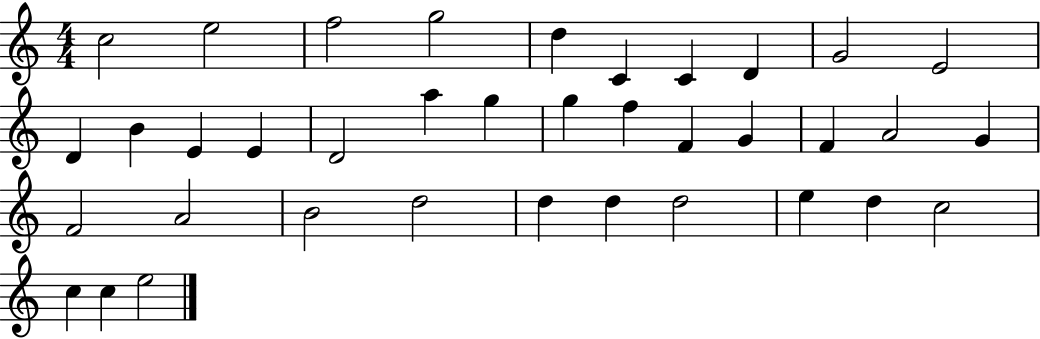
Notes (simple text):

C5/h E5/h F5/h G5/h D5/q C4/q C4/q D4/q G4/h E4/h D4/q B4/q E4/q E4/q D4/h A5/q G5/q G5/q F5/q F4/q G4/q F4/q A4/h G4/q F4/h A4/h B4/h D5/h D5/q D5/q D5/h E5/q D5/q C5/h C5/q C5/q E5/h